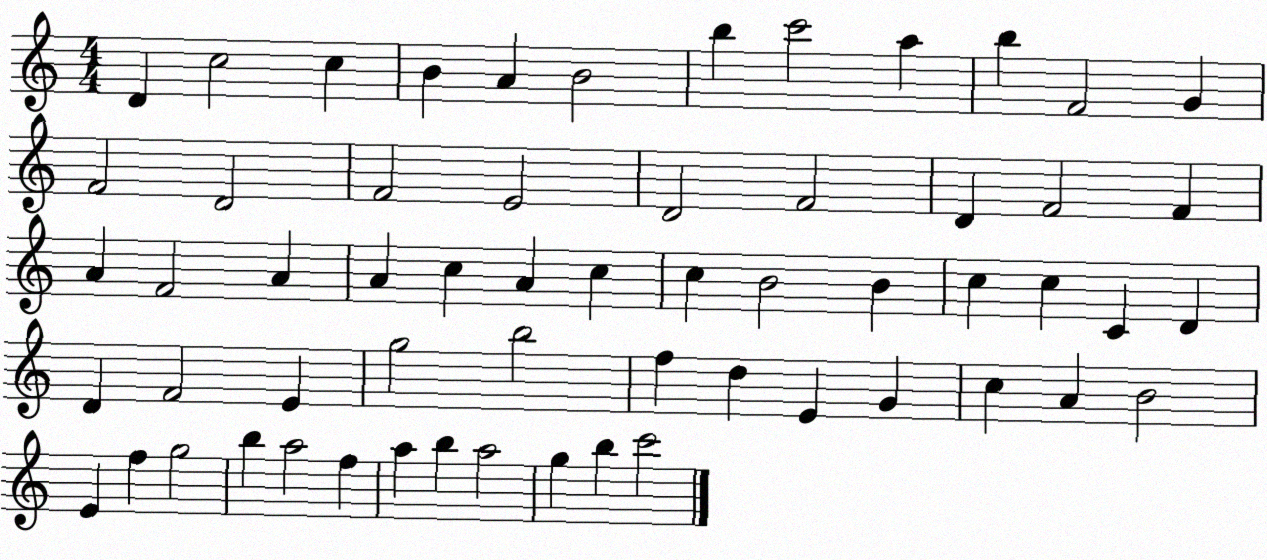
X:1
T:
M:4/4
L:1/8
K:C
D2 c4 c2 | B2 A2 B4 | b2 c'4 a2 | b2 F4 G2 |
F4 D4 | F4 E4 | D4 F4 | D2 F4 F2 |
A2 F4 A2 | A2 c2 A2 c2 | c2 B4 B2 | c2 c2 C2 D2 |
D2 F4 E2 | g4 b4 | f2 d2 E2 G2 | c2 A2 B4 |
E2 f2 g4 | b2 a4 f2 | a2 b2 a4 | g2 b2 c'4 |]